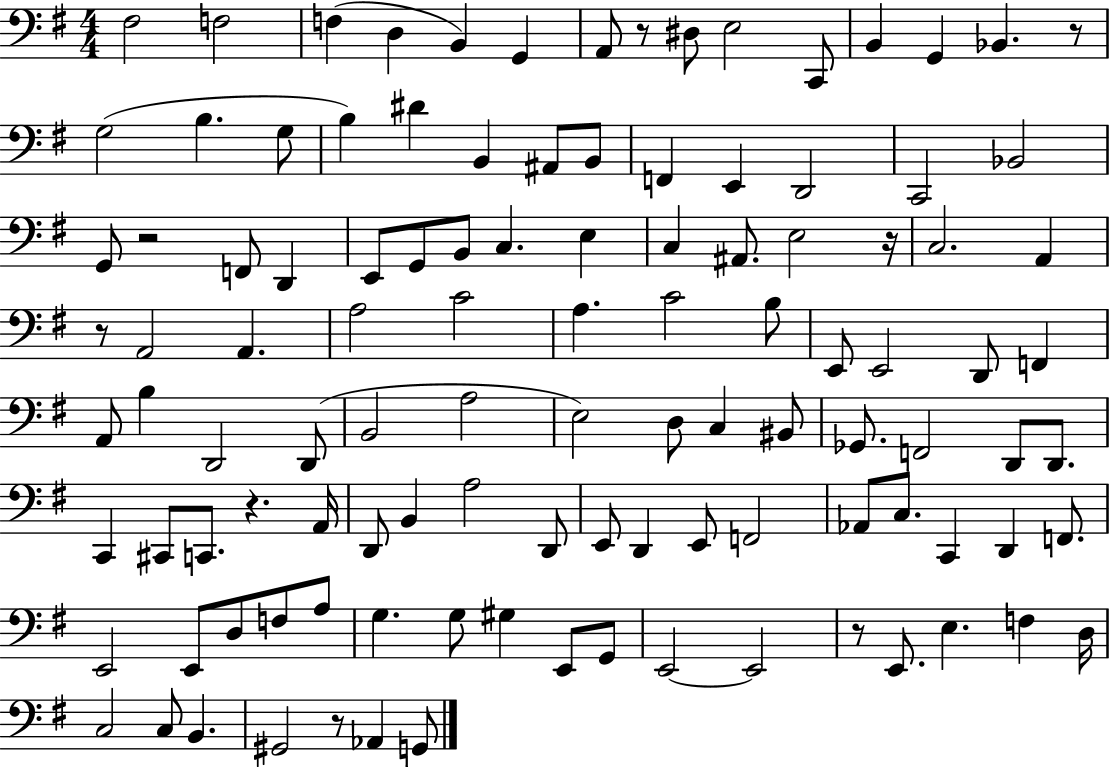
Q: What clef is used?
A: bass